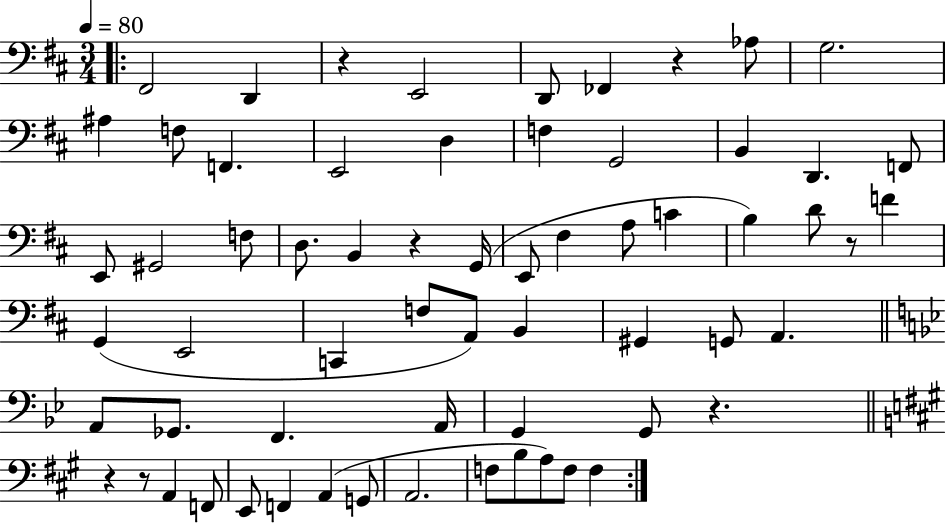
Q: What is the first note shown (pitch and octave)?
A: F#2